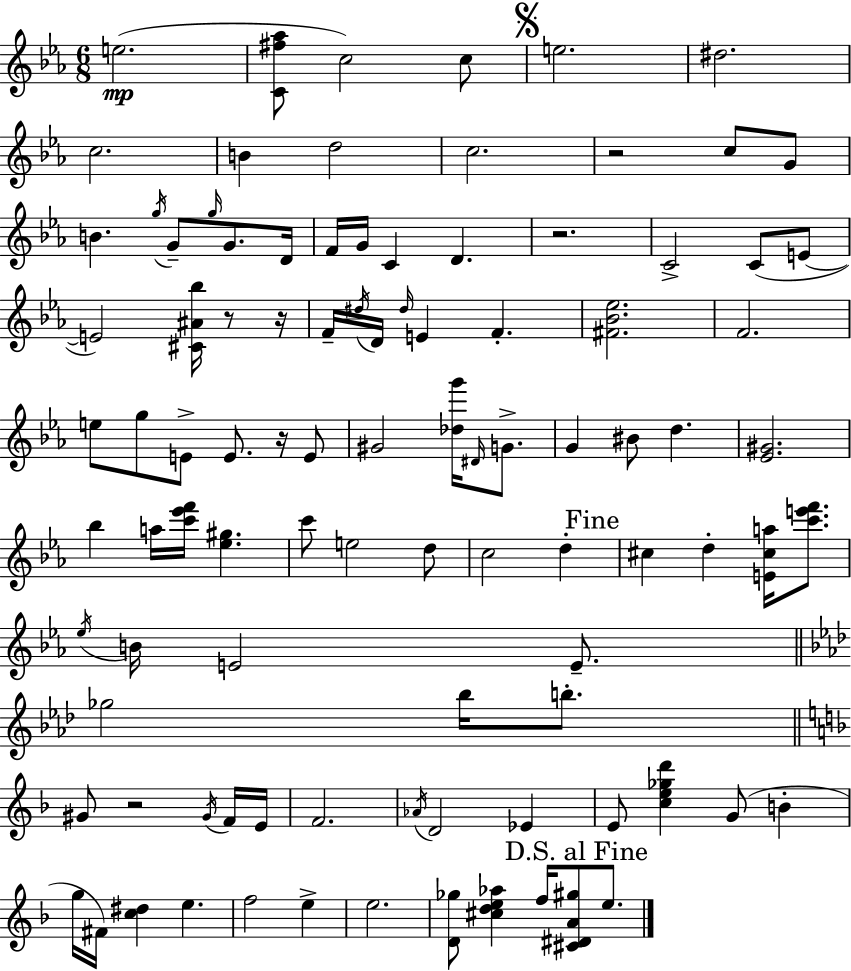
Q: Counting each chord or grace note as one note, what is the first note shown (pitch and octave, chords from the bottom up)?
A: E5